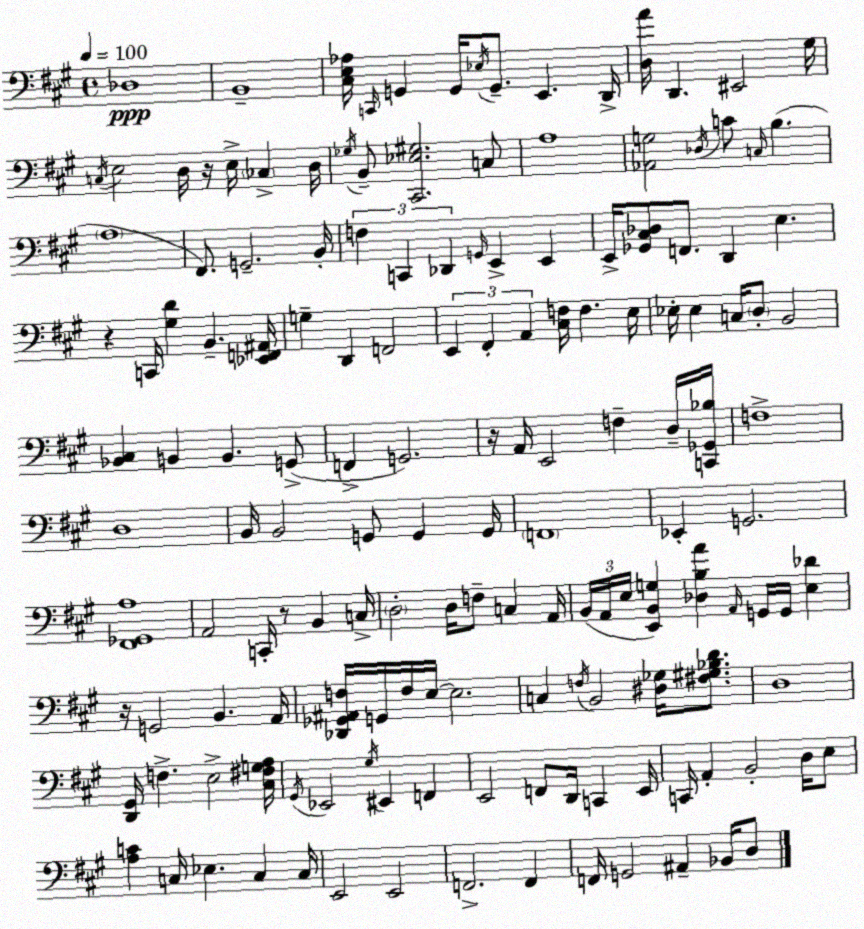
X:1
T:
M:C
L:1/8
Q:1/4=100
K:A clef=bass
!ppp!_D,8 | !tenuto!B,,8 | [C,E,_A,]/2 {=C,,/2} =G,,2 =G,,/2 {/_E,/2} !tenuto!=G,,3/2 =E,,3 !accent!D,,/2 | [D,A]/2 D,,3 ^E,,4 G,/2 |
{/=C,/2} E,4 D,/2 z/2 !accent!E,/2 !accent!_C,2 D,/2 | {/_G,/2} !tenuto!B,, [C,,_E,^G,]6 =C, | A,8 | [_A,,=G,]4 {/_D,/2} =C {=C,/2} (B,3 |
A,8 | F,,3/2) !tenuto!=G,,6 .B,,/2 | (3=F,2 =C,,2 _D,,2 {=G,,/2} !accent!E,,2 E,,2 | !accent!E,,/2 [_G,,C,_D,] =F,,3/2 =D,,2 E,3 |
z2 =C,,/2 [G,D]2 !tenuto!B,,3 [_E,,=F,,^A,,]/2 | !tenuto!=G,2 D,,2 =F,,4 | (3E,,2 .F,,2 A,,2 [C,=F,]/2 =F,3 E,/2 | ._E,/2 _E,2 =C,/2 .D, B,,4 |
[_B,,C,]2 =B,,2 =B,,3 (!accent!=G,, | !accent!=F,,2 =G,,6) | z/2 A,,/2 E,,4 !tenuto!=F,2 !tenuto!D,/2 [=C,,_G,,_B,]/2 | !accent!=F,8 |
D,8 | B,,/2 B,,4 =G,, =G,,2 =G,,/2 | =F,,8 | ._E,,2 =G,,6 |
[F,,_G,,A,]8 | A,,4 .=C,,/2 z B,,2 !accent!=C,/2 | .D,4 D,/2 !tenuto!=F, =C,2 A,,/2 | (3(B,,/2 A,,/2 E,/2 [E,,B,,=G,]2) [_D,B,A]2 {A,,/2} =G,,/2 =G,,/2 [E,_D]2 |
z/2 =G,,4 B,,3 A,,/2 | [_D,,_G,,^A,,=F,]/2 =G,,/2 =F,/2 E,/2- E,6 | =C,2 {/=F,/2} B,,4 [^D,_G,]/2 [^F,^G,_B,=D]3/2 | D,8 |
[D,,G,,]/2 !accent!=F,3 !accent!E,4 [C,^F,=G,A,]/2 | {/G,,/2} _E,,4 {/G,/2} ^E,,2 =F,,2 | E,,4 =F,, D,,/2 =C,,2 E,,/2 | =C,,/2 .A,,2 .B,,4 D,/2 E, |
[A,=C]2 =C,/2 _E,3 =C,2 =C,/2 | E,,4 E,,4 | !accent!=F,,6 =F,,2 | =F,,/2 =G,,4 !tenuto!^A,,2 _B,,/2 D, |]